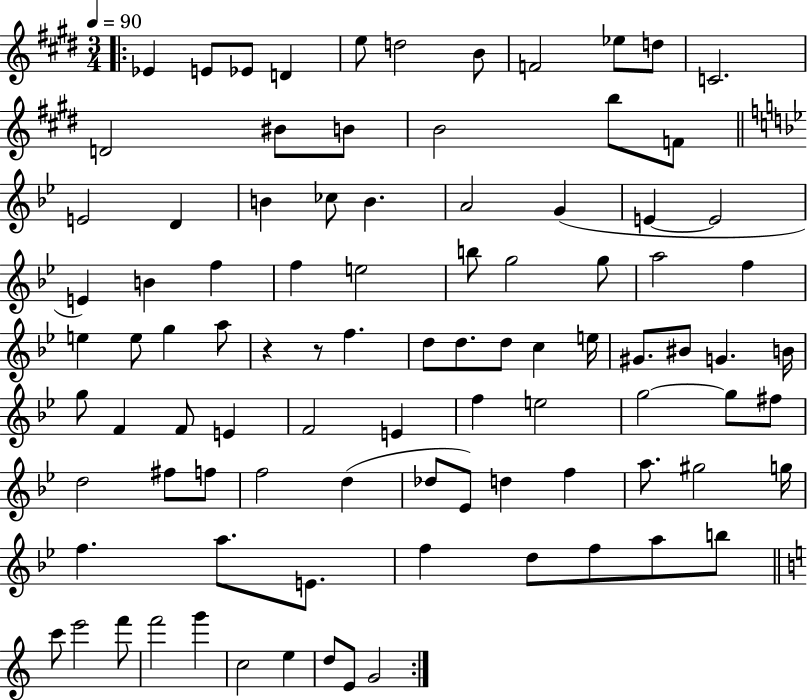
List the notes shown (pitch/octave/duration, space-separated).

Eb4/q E4/e Eb4/e D4/q E5/e D5/h B4/e F4/h Eb5/e D5/e C4/h. D4/h B#4/e B4/e B4/h B5/e F4/e E4/h D4/q B4/q Cb5/e B4/q. A4/h G4/q E4/q E4/h E4/q B4/q F5/q F5/q E5/h B5/e G5/h G5/e A5/h F5/q E5/q E5/e G5/q A5/e R/q R/e F5/q. D5/e D5/e. D5/e C5/q E5/s G#4/e. B#4/e G4/q. B4/s G5/e F4/q F4/e E4/q F4/h E4/q F5/q E5/h G5/h G5/e F#5/e D5/h F#5/e F5/e F5/h D5/q Db5/e Eb4/e D5/q F5/q A5/e. G#5/h G5/s F5/q. A5/e. E4/e. F5/q D5/e F5/e A5/e B5/e C6/e E6/h F6/e F6/h G6/q C5/h E5/q D5/e E4/e G4/h